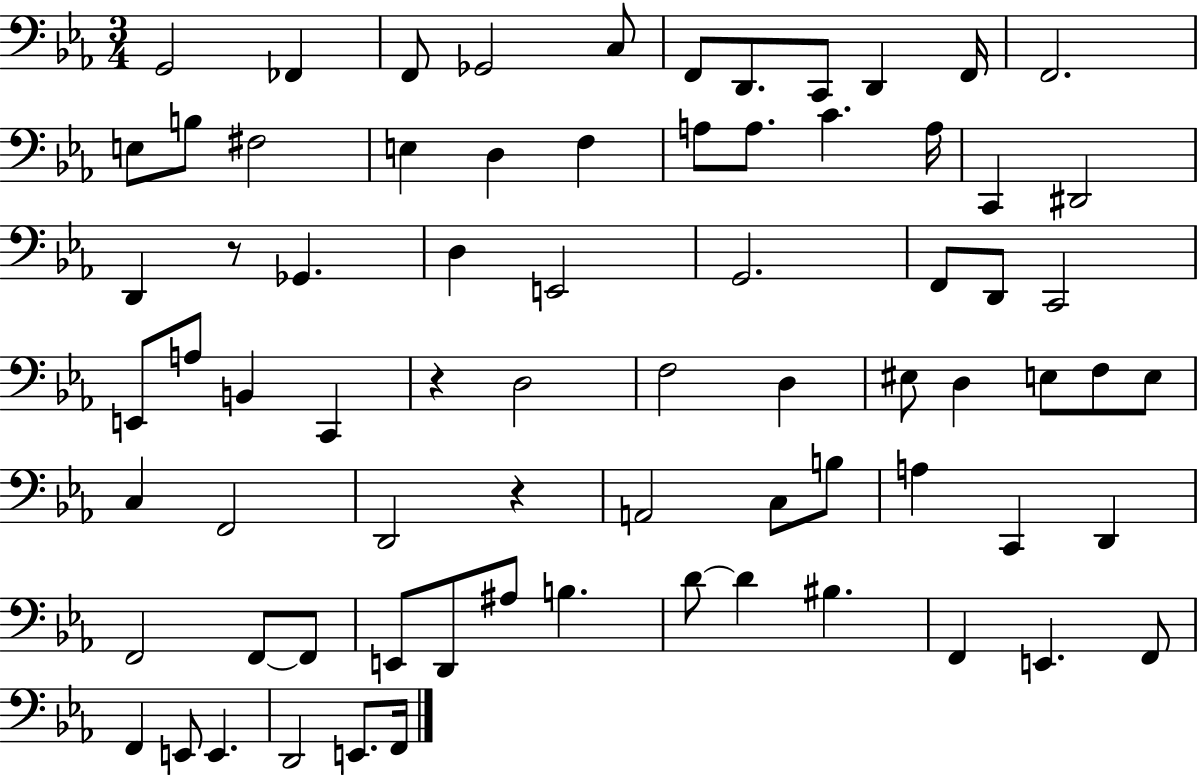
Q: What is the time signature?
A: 3/4